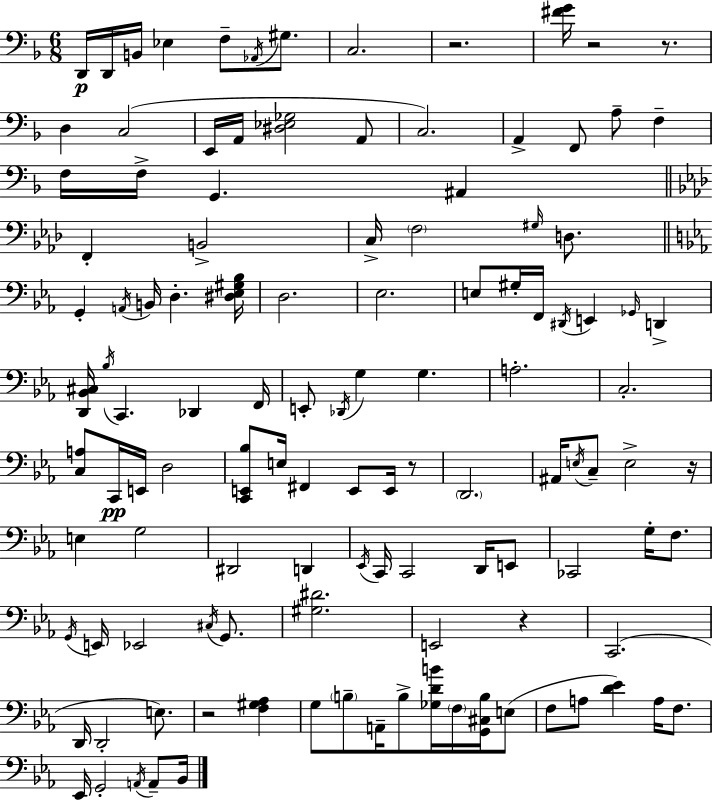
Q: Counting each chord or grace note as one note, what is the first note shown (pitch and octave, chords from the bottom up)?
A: D2